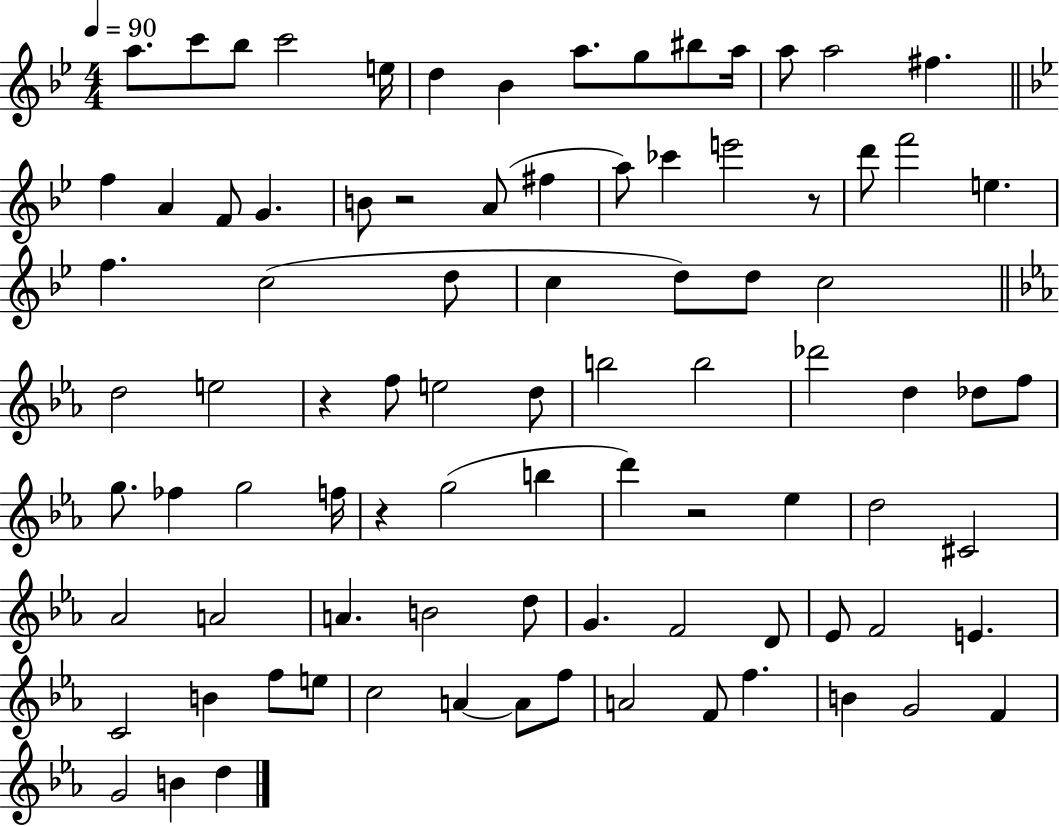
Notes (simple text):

A5/e. C6/e Bb5/e C6/h E5/s D5/q Bb4/q A5/e. G5/e B#5/e A5/s A5/e A5/h F#5/q. F5/q A4/q F4/e G4/q. B4/e R/h A4/e F#5/q A5/e Cb6/q E6/h R/e D6/e F6/h E5/q. F5/q. C5/h D5/e C5/q D5/e D5/e C5/h D5/h E5/h R/q F5/e E5/h D5/e B5/h B5/h Db6/h D5/q Db5/e F5/e G5/e. Fb5/q G5/h F5/s R/q G5/h B5/q D6/q R/h Eb5/q D5/h C#4/h Ab4/h A4/h A4/q. B4/h D5/e G4/q. F4/h D4/e Eb4/e F4/h E4/q. C4/h B4/q F5/e E5/e C5/h A4/q A4/e F5/e A4/h F4/e F5/q. B4/q G4/h F4/q G4/h B4/q D5/q